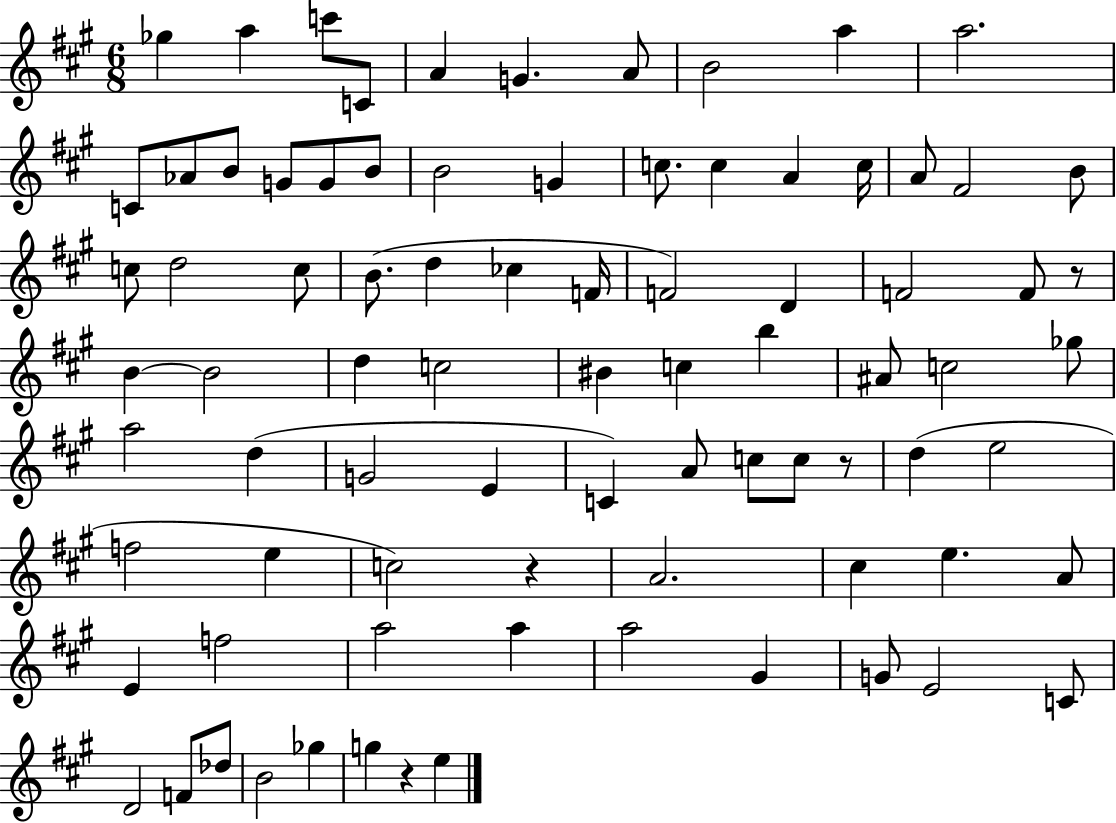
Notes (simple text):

Gb5/q A5/q C6/e C4/e A4/q G4/q. A4/e B4/h A5/q A5/h. C4/e Ab4/e B4/e G4/e G4/e B4/e B4/h G4/q C5/e. C5/q A4/q C5/s A4/e F#4/h B4/e C5/e D5/h C5/e B4/e. D5/q Cb5/q F4/s F4/h D4/q F4/h F4/e R/e B4/q B4/h D5/q C5/h B#4/q C5/q B5/q A#4/e C5/h Gb5/e A5/h D5/q G4/h E4/q C4/q A4/e C5/e C5/e R/e D5/q E5/h F5/h E5/q C5/h R/q A4/h. C#5/q E5/q. A4/e E4/q F5/h A5/h A5/q A5/h G#4/q G4/e E4/h C4/e D4/h F4/e Db5/e B4/h Gb5/q G5/q R/q E5/q